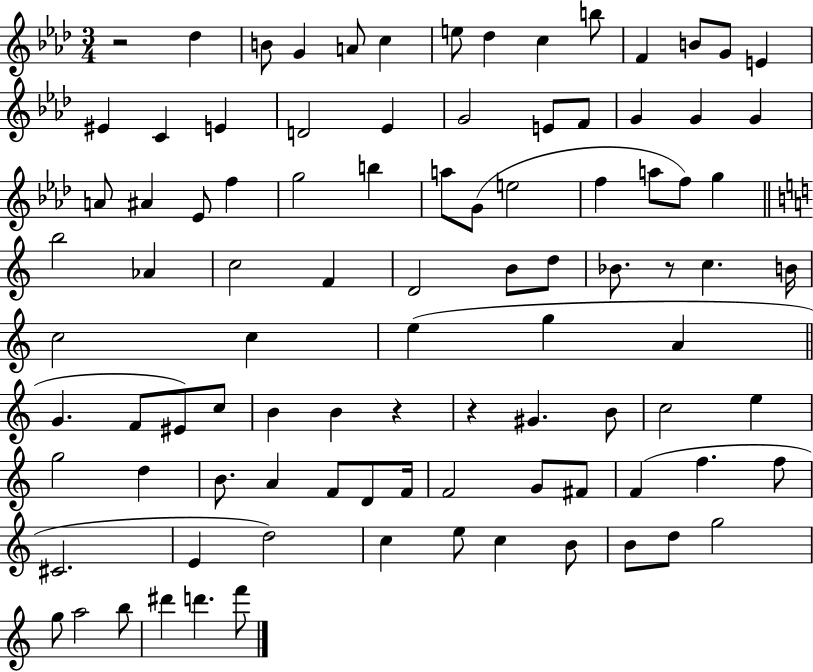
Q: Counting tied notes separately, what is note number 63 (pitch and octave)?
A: G5